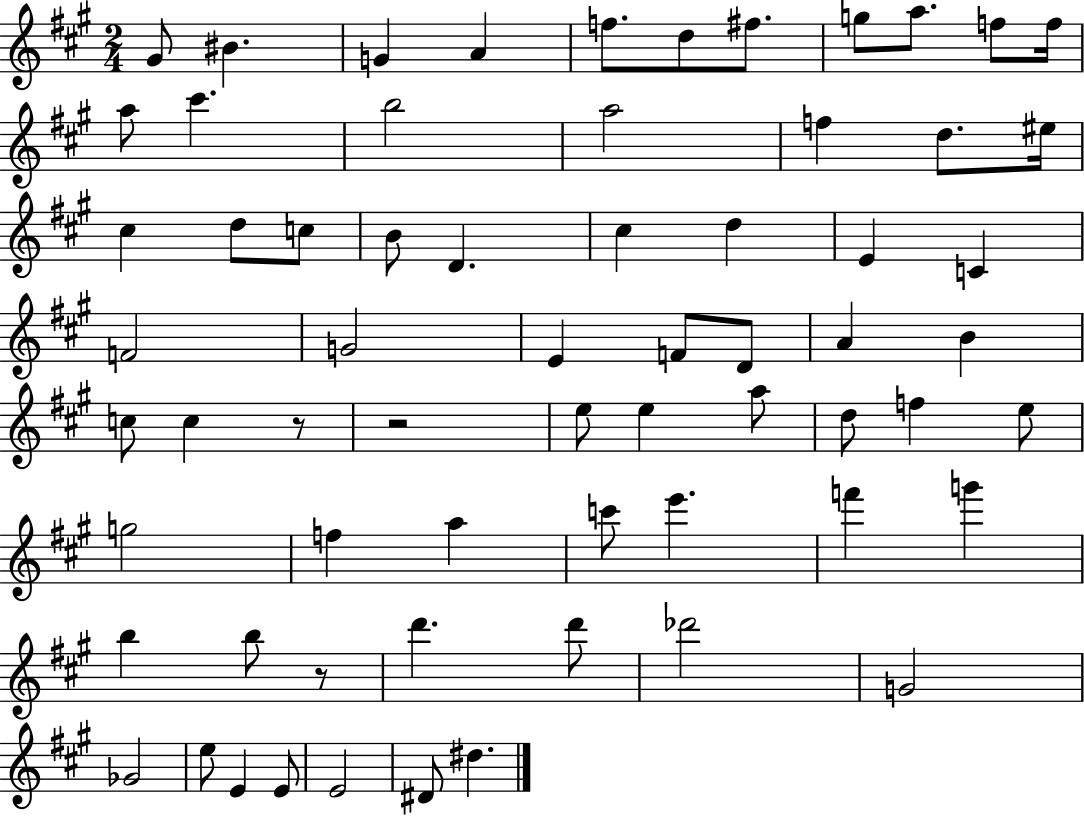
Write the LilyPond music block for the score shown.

{
  \clef treble
  \numericTimeSignature
  \time 2/4
  \key a \major
  gis'8 bis'4. | g'4 a'4 | f''8. d''8 fis''8. | g''8 a''8. f''8 f''16 | \break a''8 cis'''4. | b''2 | a''2 | f''4 d''8. eis''16 | \break cis''4 d''8 c''8 | b'8 d'4. | cis''4 d''4 | e'4 c'4 | \break f'2 | g'2 | e'4 f'8 d'8 | a'4 b'4 | \break c''8 c''4 r8 | r2 | e''8 e''4 a''8 | d''8 f''4 e''8 | \break g''2 | f''4 a''4 | c'''8 e'''4. | f'''4 g'''4 | \break b''4 b''8 r8 | d'''4. d'''8 | des'''2 | g'2 | \break ges'2 | e''8 e'4 e'8 | e'2 | dis'8 dis''4. | \break \bar "|."
}